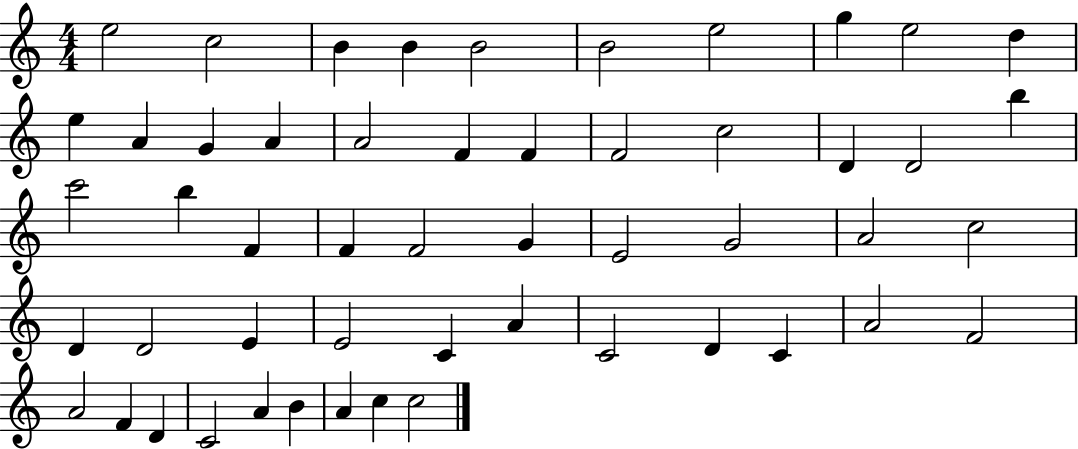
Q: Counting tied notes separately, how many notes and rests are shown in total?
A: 52